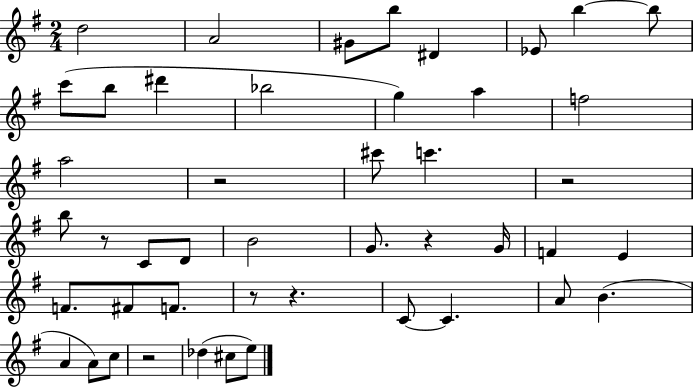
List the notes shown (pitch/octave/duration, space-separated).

D5/h A4/h G#4/e B5/e D#4/q Eb4/e B5/q B5/e C6/e B5/e D#6/q Bb5/h G5/q A5/q F5/h A5/h R/h C#6/e C6/q. R/h B5/e R/e C4/e D4/e B4/h G4/e. R/q G4/s F4/q E4/q F4/e. F#4/e F4/e. R/e R/q. C4/e C4/q. A4/e B4/q. A4/q A4/e C5/e R/h Db5/q C#5/e E5/e